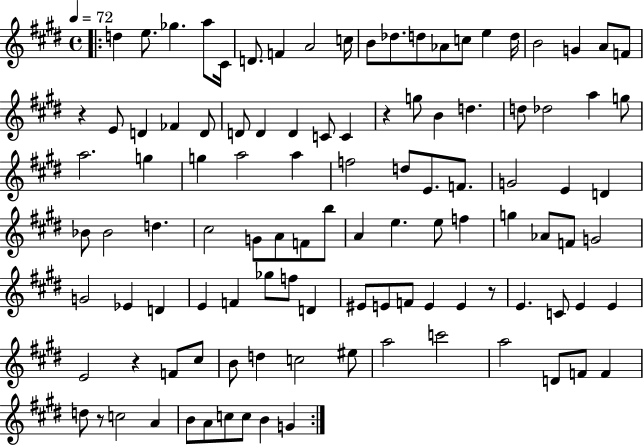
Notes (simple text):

D5/q E5/e. Gb5/q. A5/e C#4/s D4/e. F4/q A4/h C5/s B4/e Db5/e. D5/e Ab4/e C5/e E5/q D5/s B4/h G4/q A4/e F4/e R/q E4/e D4/q Fb4/q D4/e D4/e D4/q D4/q C4/e C4/q R/q G5/e B4/q D5/q. D5/e Db5/h A5/q G5/e A5/h. G5/q G5/q A5/h A5/q F5/h D5/e E4/e. F4/e. G4/h E4/q D4/q Bb4/e Bb4/h D5/q. C#5/h G4/e A4/e F4/e B5/e A4/q E5/q. E5/e F5/q G5/q Ab4/e F4/e G4/h G4/h Eb4/q D4/q E4/q F4/q Gb5/e F5/e D4/q E#4/e E4/e F4/e E4/q E4/q R/e E4/q. C4/e E4/q E4/q E4/h R/q F4/e C#5/e B4/e D5/q C5/h E#5/e A5/h C6/h A5/h D4/e F4/e F4/q D5/e R/e C5/h A4/q B4/e A4/e C5/e C5/e B4/q G4/q